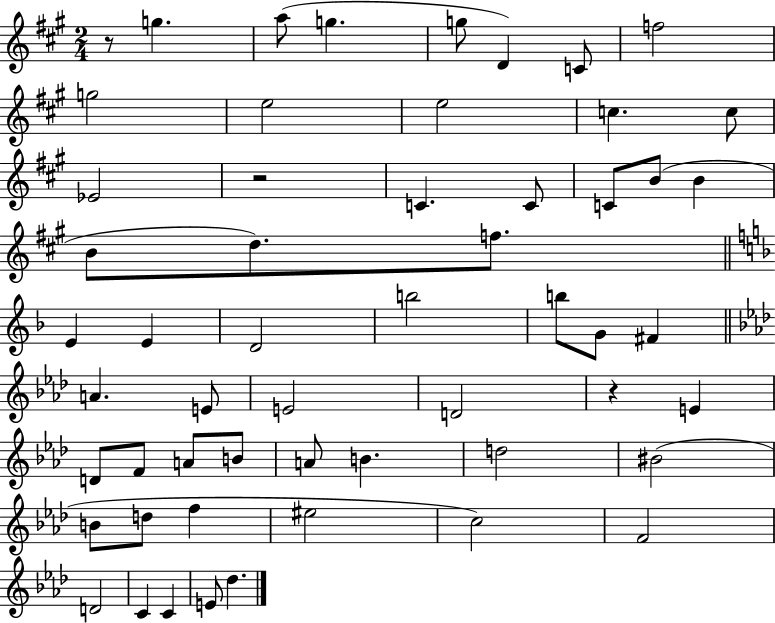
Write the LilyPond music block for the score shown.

{
  \clef treble
  \numericTimeSignature
  \time 2/4
  \key a \major
  r8 g''4. | a''8( g''4. | g''8 d'4) c'8 | f''2 | \break g''2 | e''2 | e''2 | c''4. c''8 | \break ees'2 | r2 | c'4. c'8 | c'8 b'8( b'4 | \break b'8 d''8.) f''8. | \bar "||" \break \key d \minor e'4 e'4 | d'2 | b''2 | b''8 g'8 fis'4 | \break \bar "||" \break \key aes \major a'4. e'8 | e'2 | d'2 | r4 e'4 | \break d'8 f'8 a'8 b'8 | a'8 b'4. | d''2 | bis'2( | \break b'8 d''8 f''4 | eis''2 | c''2) | f'2 | \break d'2 | c'4 c'4 | e'8 des''4. | \bar "|."
}